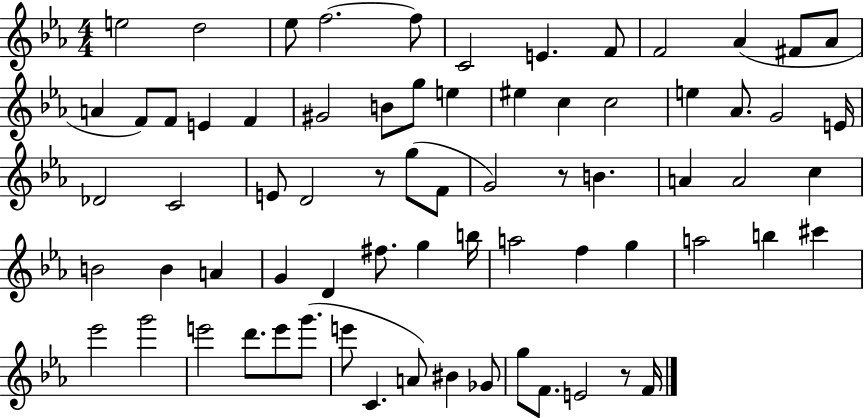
E5/h D5/h Eb5/e F5/h. F5/e C4/h E4/q. F4/e F4/h Ab4/q F#4/e Ab4/e A4/q F4/e F4/e E4/q F4/q G#4/h B4/e G5/e E5/q E#5/q C5/q C5/h E5/q Ab4/e. G4/h E4/s Db4/h C4/h E4/e D4/h R/e G5/e F4/e G4/h R/e B4/q. A4/q A4/h C5/q B4/h B4/q A4/q G4/q D4/q F#5/e. G5/q B5/s A5/h F5/q G5/q A5/h B5/q C#6/q Eb6/h G6/h E6/h D6/e. E6/e G6/e. E6/e C4/q. A4/e B#4/q Gb4/e G5/e F4/e. E4/h R/e F4/s